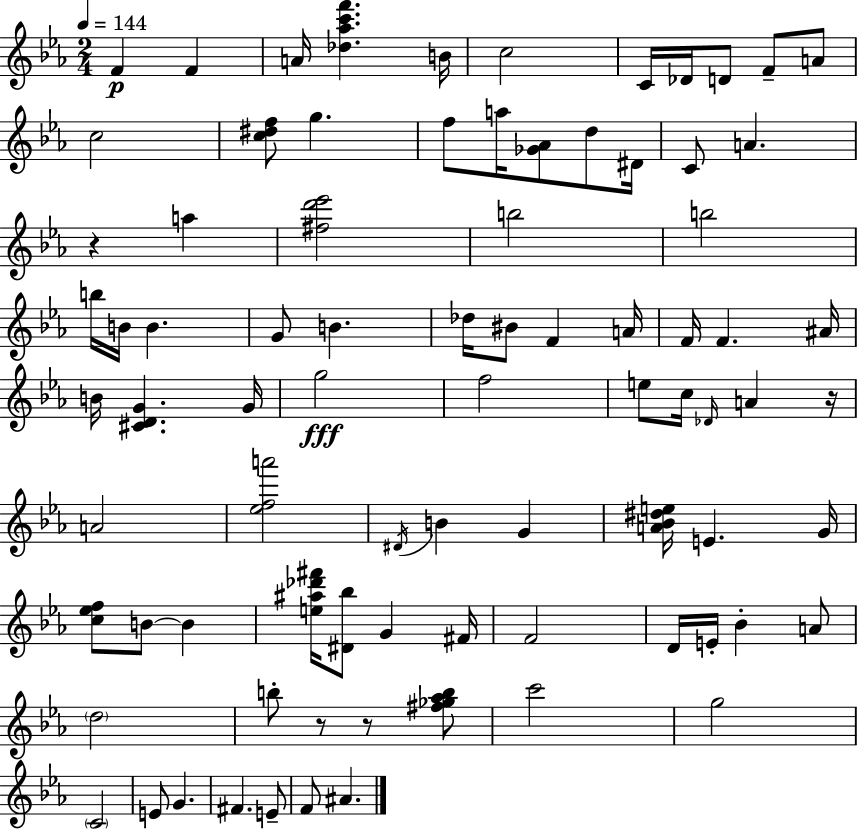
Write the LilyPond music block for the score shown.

{
  \clef treble
  \numericTimeSignature
  \time 2/4
  \key ees \major
  \tempo 4 = 144
  f'4\p f'4 | a'16 <des'' aes'' c''' f'''>4. b'16 | c''2 | c'16 des'16 d'8 f'8-- a'8 | \break c''2 | <c'' dis'' f''>8 g''4. | f''8 a''16 <ges' aes'>8 d''8 dis'16 | c'8 a'4. | \break r4 a''4 | <fis'' d''' ees'''>2 | b''2 | b''2 | \break b''16 b'16 b'4. | g'8 b'4. | des''16 bis'8 f'4 a'16 | f'16 f'4. ais'16 | \break b'16 <cis' d' g'>4. g'16 | g''2\fff | f''2 | e''8 c''16 \grace { des'16 } a'4 r16 | \break a'2 | <ees'' f'' a'''>2 | \acciaccatura { dis'16 } b'4 g'4 | <a' bes' dis'' e''>16 e'4. g'16 | \break <c'' ees'' f''>8 b'8~ b'4 | <e'' ais'' des''' fis'''>16 <dis' bes''>8 g'4 fis'16 | f'2 | d'16 e'16-. bes'4-. a'8 | \break \parenthesize d''2 | b''8-. r8 r8 <fis'' ges'' aes'' b''>8 | c'''2 | g''2 | \break \parenthesize c'2 | e'8 g'4. | fis'4. e'8-- | f'8 ais'4. | \break \bar "|."
}